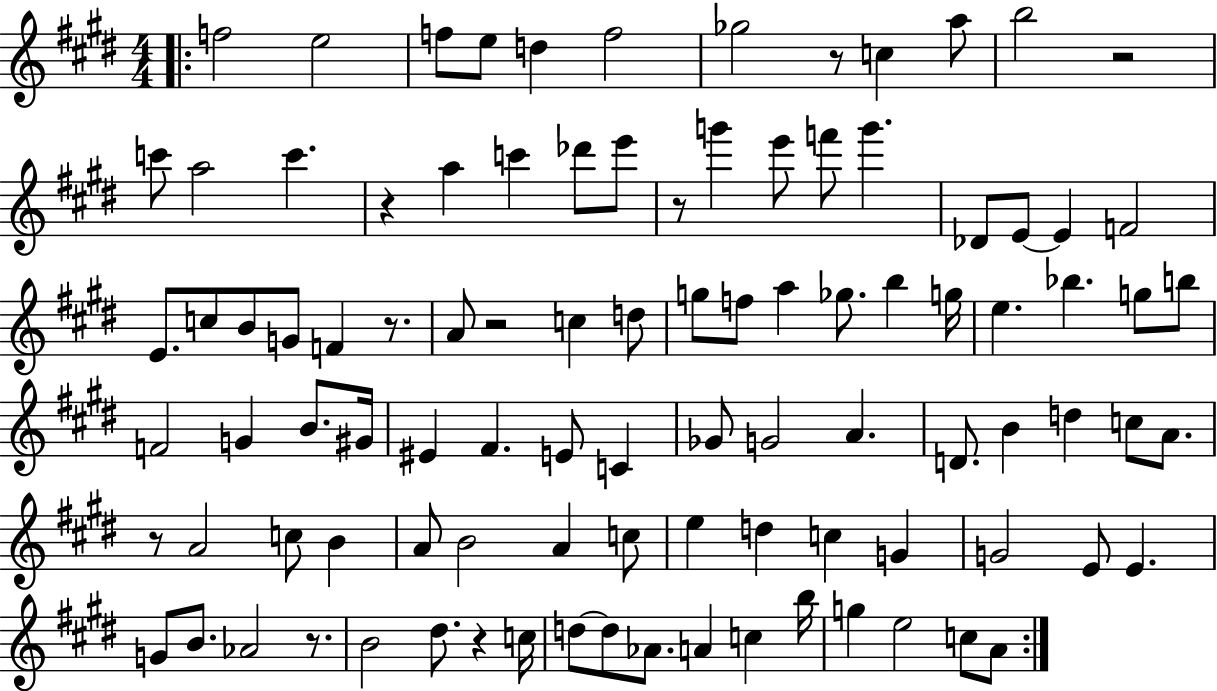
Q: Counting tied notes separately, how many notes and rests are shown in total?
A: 98